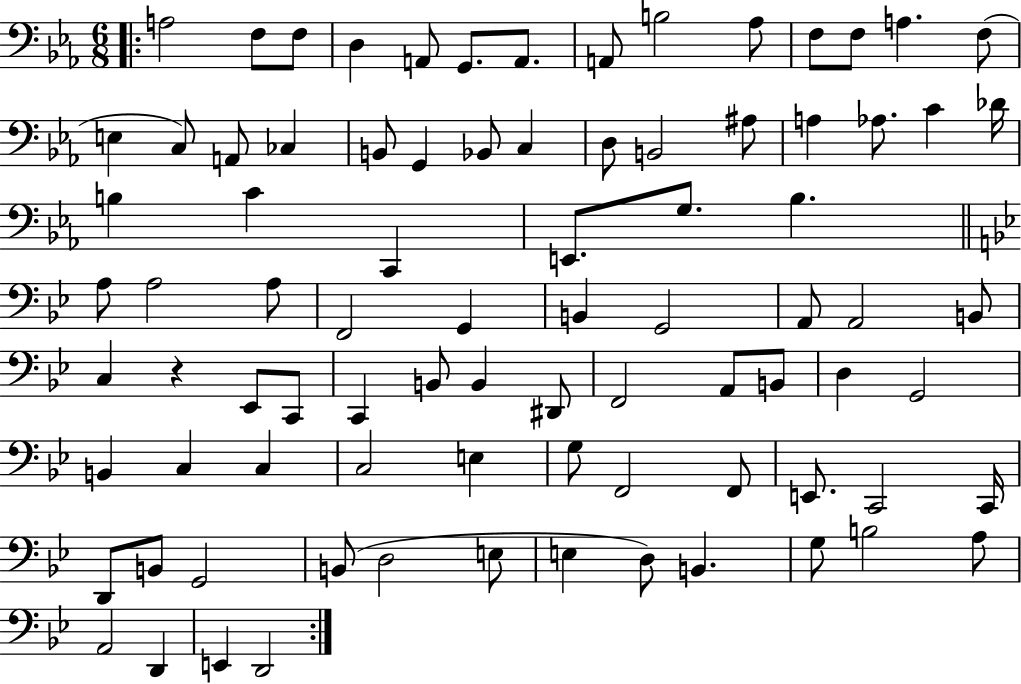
A3/h F3/e F3/e D3/q A2/e G2/e. A2/e. A2/e B3/h Ab3/e F3/e F3/e A3/q. F3/e E3/q C3/e A2/e Cb3/q B2/e G2/q Bb2/e C3/q D3/e B2/h A#3/e A3/q Ab3/e. C4/q Db4/s B3/q C4/q C2/q E2/e. G3/e. Bb3/q. A3/e A3/h A3/e F2/h G2/q B2/q G2/h A2/e A2/h B2/e C3/q R/q Eb2/e C2/e C2/q B2/e B2/q D#2/e F2/h A2/e B2/e D3/q G2/h B2/q C3/q C3/q C3/h E3/q G3/e F2/h F2/e E2/e. C2/h C2/s D2/e B2/e G2/h B2/e D3/h E3/e E3/q D3/e B2/q. G3/e B3/h A3/e A2/h D2/q E2/q D2/h